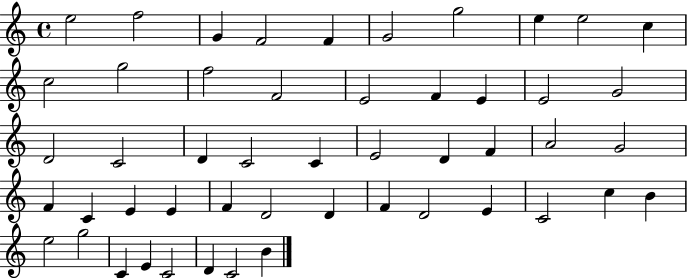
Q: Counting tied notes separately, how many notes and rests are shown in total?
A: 50